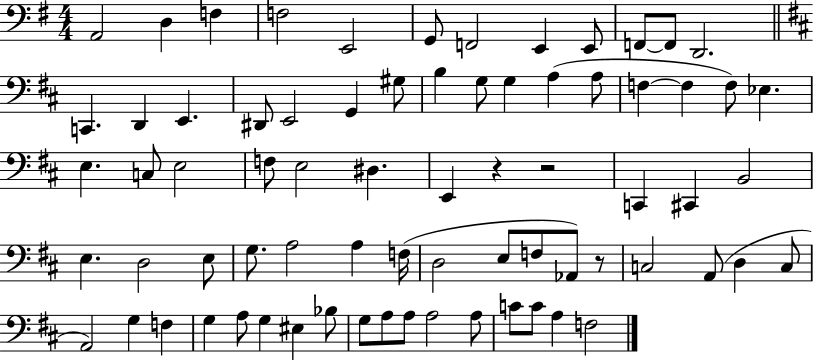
A2/h D3/q F3/q F3/h E2/h G2/e F2/h E2/q E2/e F2/e F2/e D2/h. C2/q. D2/q E2/q. D#2/e E2/h G2/q G#3/e B3/q G3/e G3/q A3/q A3/e F3/q F3/q F3/e Eb3/q. E3/q. C3/e E3/h F3/e E3/h D#3/q. E2/q R/q R/h C2/q C#2/q B2/h E3/q. D3/h E3/e G3/e. A3/h A3/q F3/s D3/h E3/e F3/e Ab2/e R/e C3/h A2/e D3/q C3/e A2/h G3/q F3/q G3/q A3/e G3/q E#3/q Bb3/e G3/e A3/e A3/e A3/h A3/e C4/e C4/e A3/q F3/h